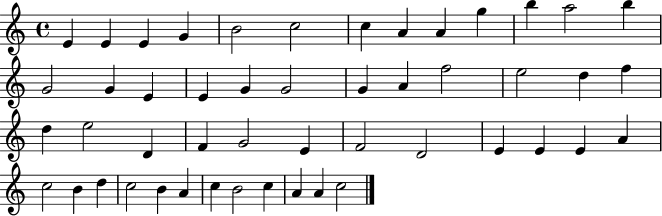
X:1
T:
M:C
L:1/8
K:C
E2 E2 E2 G2 | B4 c4 | c2 A2 A2 g2 | b2 a4 b2 |
G4 G2 E2 | E2 G2 G4 | G2 A2 f4 | e4 d2 f2 |
d2 e4 D2 | F2 G4 E2 | F4 D4 | E2 E2 E2 A2 |
c4 B2 d2 | c4 B2 A2 | c2 B4 c2 | A2 A2 c4 |]